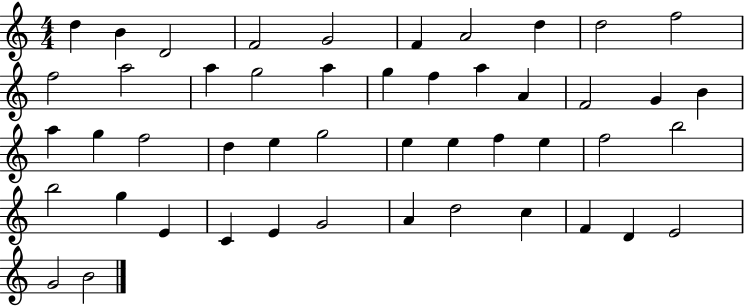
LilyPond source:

{
  \clef treble
  \numericTimeSignature
  \time 4/4
  \key c \major
  d''4 b'4 d'2 | f'2 g'2 | f'4 a'2 d''4 | d''2 f''2 | \break f''2 a''2 | a''4 g''2 a''4 | g''4 f''4 a''4 a'4 | f'2 g'4 b'4 | \break a''4 g''4 f''2 | d''4 e''4 g''2 | e''4 e''4 f''4 e''4 | f''2 b''2 | \break b''2 g''4 e'4 | c'4 e'4 g'2 | a'4 d''2 c''4 | f'4 d'4 e'2 | \break g'2 b'2 | \bar "|."
}